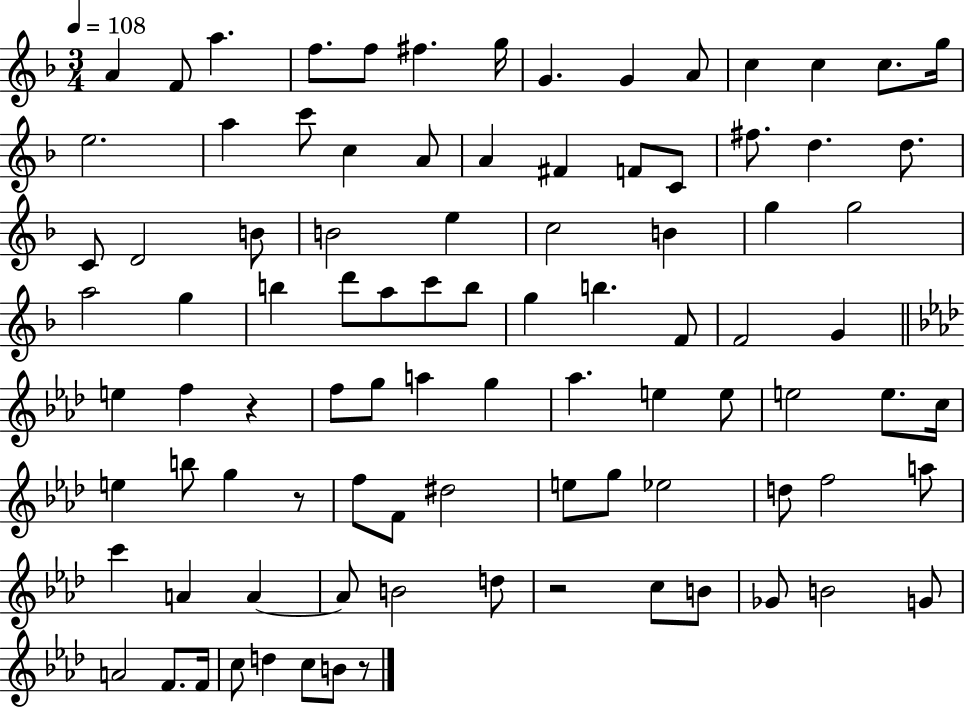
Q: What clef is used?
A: treble